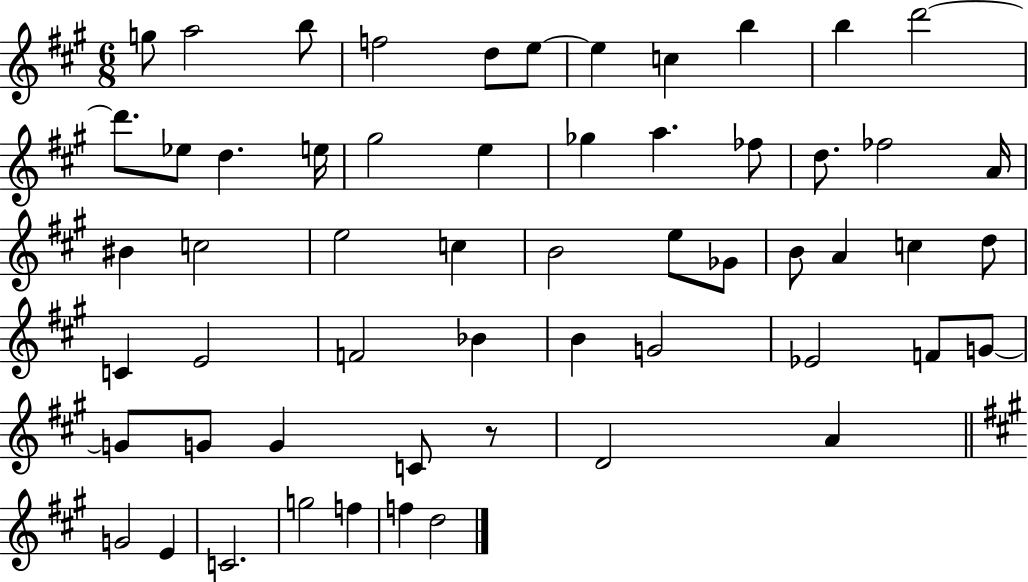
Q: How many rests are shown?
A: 1